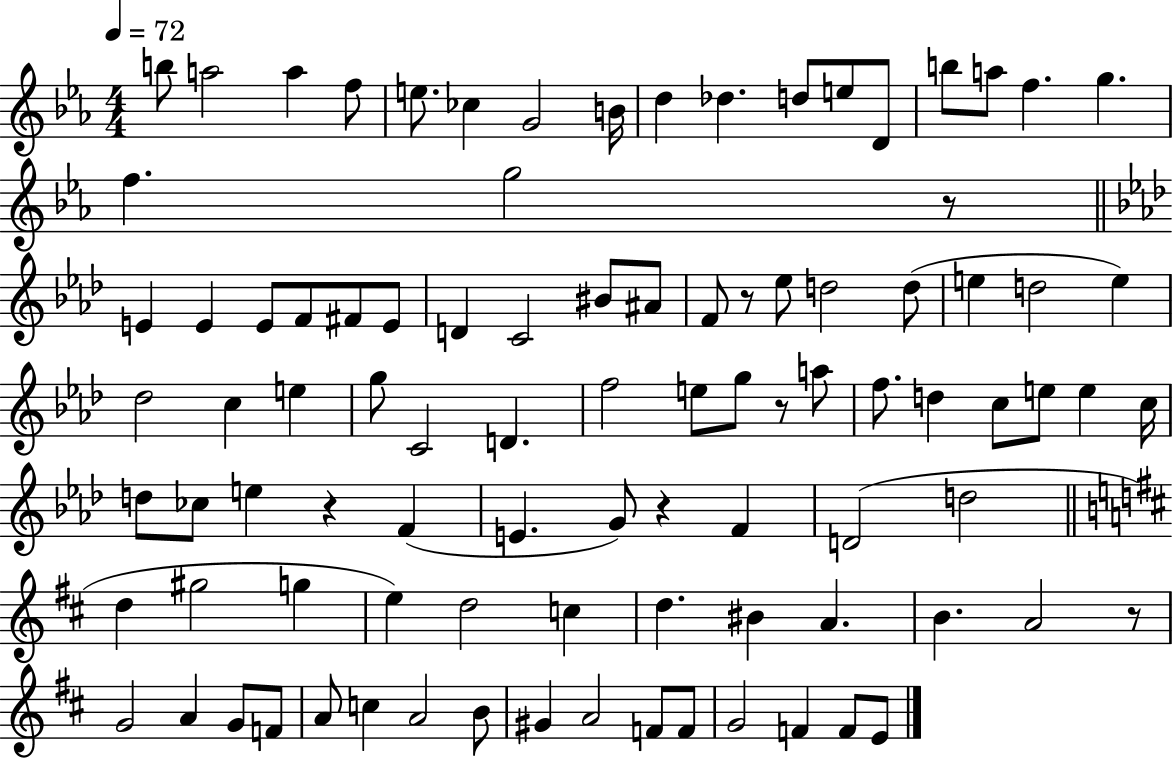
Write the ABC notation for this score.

X:1
T:
M:4/4
L:1/8
Q:1/4=72
K:Eb
=b =a4 =a2 f | =e3/2 _c2 G4 =B/2 | d2 _d3 =d =e =D | =b =a f3 g3 |
f3 g4 z ||
K:Fm
=E2 =E2 =E F ^F =E | =D2 C4 ^B ^A | F z e =d4 (=d | =e2 =d4 =e2) |
d4 c2 =e2 | g C4 =D3 | f4 =e g z =a | f3/2 =d2 c =e =e2 c/2 |
=d _c =e2 z2 (F2 | =E3 G) z2 F2 | (=D4 =d4 ||
K:D
d2 ^g4 =g2 | e2) d4 =c2 | d3 ^B2 A3 | B3 A4 z |
G4 A2 G =F | A =c2 A4 B | ^G2 A4 =F =F | G4 =F2 =F E |]